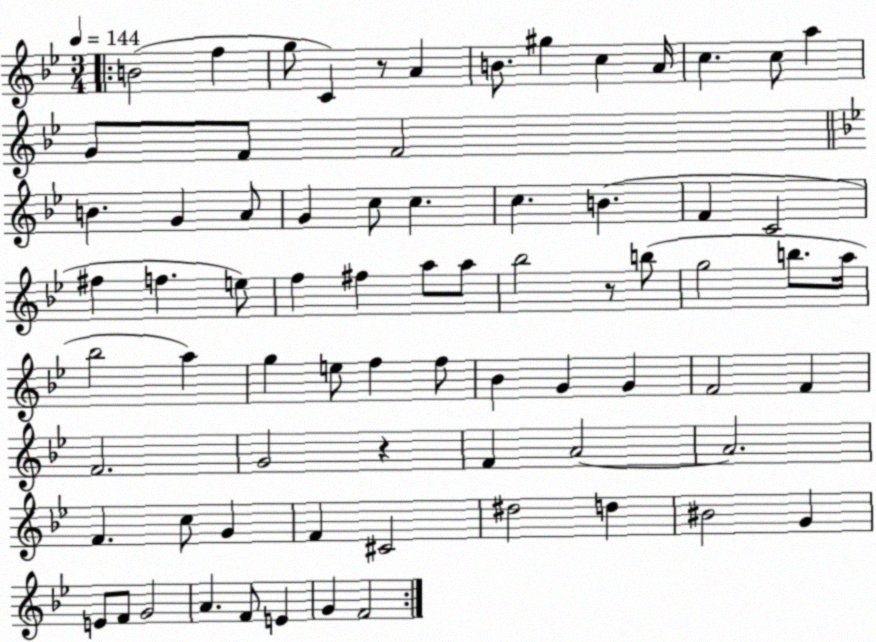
X:1
T:
M:3/4
L:1/8
Q:1/4=144
K:Bb
|: (=B4 f2 | g C2) z A2 | =B3/2 ^g2 c2 A/2 | c3 c a2 |
G F F4 ||
K:Bb
=B3 G2 A | G2 c c3 | c3 (=B3 | F2 C4 |
^f2 =f3 =e) | f2 ^f2 a a | b4 z (=b | g4 =b3/2 a/2 |
b4 a2) | g2 =e f2 f | B2 G2 G2 | F4 F2 |
F6 | G4 z2 | F2 A4- | A6 |
F3 c G2 | F2 ^C4 | ^d4 =d2 | ^B4 G2 |
=E F G4 | A3 F =E2 | G2 F4 :|